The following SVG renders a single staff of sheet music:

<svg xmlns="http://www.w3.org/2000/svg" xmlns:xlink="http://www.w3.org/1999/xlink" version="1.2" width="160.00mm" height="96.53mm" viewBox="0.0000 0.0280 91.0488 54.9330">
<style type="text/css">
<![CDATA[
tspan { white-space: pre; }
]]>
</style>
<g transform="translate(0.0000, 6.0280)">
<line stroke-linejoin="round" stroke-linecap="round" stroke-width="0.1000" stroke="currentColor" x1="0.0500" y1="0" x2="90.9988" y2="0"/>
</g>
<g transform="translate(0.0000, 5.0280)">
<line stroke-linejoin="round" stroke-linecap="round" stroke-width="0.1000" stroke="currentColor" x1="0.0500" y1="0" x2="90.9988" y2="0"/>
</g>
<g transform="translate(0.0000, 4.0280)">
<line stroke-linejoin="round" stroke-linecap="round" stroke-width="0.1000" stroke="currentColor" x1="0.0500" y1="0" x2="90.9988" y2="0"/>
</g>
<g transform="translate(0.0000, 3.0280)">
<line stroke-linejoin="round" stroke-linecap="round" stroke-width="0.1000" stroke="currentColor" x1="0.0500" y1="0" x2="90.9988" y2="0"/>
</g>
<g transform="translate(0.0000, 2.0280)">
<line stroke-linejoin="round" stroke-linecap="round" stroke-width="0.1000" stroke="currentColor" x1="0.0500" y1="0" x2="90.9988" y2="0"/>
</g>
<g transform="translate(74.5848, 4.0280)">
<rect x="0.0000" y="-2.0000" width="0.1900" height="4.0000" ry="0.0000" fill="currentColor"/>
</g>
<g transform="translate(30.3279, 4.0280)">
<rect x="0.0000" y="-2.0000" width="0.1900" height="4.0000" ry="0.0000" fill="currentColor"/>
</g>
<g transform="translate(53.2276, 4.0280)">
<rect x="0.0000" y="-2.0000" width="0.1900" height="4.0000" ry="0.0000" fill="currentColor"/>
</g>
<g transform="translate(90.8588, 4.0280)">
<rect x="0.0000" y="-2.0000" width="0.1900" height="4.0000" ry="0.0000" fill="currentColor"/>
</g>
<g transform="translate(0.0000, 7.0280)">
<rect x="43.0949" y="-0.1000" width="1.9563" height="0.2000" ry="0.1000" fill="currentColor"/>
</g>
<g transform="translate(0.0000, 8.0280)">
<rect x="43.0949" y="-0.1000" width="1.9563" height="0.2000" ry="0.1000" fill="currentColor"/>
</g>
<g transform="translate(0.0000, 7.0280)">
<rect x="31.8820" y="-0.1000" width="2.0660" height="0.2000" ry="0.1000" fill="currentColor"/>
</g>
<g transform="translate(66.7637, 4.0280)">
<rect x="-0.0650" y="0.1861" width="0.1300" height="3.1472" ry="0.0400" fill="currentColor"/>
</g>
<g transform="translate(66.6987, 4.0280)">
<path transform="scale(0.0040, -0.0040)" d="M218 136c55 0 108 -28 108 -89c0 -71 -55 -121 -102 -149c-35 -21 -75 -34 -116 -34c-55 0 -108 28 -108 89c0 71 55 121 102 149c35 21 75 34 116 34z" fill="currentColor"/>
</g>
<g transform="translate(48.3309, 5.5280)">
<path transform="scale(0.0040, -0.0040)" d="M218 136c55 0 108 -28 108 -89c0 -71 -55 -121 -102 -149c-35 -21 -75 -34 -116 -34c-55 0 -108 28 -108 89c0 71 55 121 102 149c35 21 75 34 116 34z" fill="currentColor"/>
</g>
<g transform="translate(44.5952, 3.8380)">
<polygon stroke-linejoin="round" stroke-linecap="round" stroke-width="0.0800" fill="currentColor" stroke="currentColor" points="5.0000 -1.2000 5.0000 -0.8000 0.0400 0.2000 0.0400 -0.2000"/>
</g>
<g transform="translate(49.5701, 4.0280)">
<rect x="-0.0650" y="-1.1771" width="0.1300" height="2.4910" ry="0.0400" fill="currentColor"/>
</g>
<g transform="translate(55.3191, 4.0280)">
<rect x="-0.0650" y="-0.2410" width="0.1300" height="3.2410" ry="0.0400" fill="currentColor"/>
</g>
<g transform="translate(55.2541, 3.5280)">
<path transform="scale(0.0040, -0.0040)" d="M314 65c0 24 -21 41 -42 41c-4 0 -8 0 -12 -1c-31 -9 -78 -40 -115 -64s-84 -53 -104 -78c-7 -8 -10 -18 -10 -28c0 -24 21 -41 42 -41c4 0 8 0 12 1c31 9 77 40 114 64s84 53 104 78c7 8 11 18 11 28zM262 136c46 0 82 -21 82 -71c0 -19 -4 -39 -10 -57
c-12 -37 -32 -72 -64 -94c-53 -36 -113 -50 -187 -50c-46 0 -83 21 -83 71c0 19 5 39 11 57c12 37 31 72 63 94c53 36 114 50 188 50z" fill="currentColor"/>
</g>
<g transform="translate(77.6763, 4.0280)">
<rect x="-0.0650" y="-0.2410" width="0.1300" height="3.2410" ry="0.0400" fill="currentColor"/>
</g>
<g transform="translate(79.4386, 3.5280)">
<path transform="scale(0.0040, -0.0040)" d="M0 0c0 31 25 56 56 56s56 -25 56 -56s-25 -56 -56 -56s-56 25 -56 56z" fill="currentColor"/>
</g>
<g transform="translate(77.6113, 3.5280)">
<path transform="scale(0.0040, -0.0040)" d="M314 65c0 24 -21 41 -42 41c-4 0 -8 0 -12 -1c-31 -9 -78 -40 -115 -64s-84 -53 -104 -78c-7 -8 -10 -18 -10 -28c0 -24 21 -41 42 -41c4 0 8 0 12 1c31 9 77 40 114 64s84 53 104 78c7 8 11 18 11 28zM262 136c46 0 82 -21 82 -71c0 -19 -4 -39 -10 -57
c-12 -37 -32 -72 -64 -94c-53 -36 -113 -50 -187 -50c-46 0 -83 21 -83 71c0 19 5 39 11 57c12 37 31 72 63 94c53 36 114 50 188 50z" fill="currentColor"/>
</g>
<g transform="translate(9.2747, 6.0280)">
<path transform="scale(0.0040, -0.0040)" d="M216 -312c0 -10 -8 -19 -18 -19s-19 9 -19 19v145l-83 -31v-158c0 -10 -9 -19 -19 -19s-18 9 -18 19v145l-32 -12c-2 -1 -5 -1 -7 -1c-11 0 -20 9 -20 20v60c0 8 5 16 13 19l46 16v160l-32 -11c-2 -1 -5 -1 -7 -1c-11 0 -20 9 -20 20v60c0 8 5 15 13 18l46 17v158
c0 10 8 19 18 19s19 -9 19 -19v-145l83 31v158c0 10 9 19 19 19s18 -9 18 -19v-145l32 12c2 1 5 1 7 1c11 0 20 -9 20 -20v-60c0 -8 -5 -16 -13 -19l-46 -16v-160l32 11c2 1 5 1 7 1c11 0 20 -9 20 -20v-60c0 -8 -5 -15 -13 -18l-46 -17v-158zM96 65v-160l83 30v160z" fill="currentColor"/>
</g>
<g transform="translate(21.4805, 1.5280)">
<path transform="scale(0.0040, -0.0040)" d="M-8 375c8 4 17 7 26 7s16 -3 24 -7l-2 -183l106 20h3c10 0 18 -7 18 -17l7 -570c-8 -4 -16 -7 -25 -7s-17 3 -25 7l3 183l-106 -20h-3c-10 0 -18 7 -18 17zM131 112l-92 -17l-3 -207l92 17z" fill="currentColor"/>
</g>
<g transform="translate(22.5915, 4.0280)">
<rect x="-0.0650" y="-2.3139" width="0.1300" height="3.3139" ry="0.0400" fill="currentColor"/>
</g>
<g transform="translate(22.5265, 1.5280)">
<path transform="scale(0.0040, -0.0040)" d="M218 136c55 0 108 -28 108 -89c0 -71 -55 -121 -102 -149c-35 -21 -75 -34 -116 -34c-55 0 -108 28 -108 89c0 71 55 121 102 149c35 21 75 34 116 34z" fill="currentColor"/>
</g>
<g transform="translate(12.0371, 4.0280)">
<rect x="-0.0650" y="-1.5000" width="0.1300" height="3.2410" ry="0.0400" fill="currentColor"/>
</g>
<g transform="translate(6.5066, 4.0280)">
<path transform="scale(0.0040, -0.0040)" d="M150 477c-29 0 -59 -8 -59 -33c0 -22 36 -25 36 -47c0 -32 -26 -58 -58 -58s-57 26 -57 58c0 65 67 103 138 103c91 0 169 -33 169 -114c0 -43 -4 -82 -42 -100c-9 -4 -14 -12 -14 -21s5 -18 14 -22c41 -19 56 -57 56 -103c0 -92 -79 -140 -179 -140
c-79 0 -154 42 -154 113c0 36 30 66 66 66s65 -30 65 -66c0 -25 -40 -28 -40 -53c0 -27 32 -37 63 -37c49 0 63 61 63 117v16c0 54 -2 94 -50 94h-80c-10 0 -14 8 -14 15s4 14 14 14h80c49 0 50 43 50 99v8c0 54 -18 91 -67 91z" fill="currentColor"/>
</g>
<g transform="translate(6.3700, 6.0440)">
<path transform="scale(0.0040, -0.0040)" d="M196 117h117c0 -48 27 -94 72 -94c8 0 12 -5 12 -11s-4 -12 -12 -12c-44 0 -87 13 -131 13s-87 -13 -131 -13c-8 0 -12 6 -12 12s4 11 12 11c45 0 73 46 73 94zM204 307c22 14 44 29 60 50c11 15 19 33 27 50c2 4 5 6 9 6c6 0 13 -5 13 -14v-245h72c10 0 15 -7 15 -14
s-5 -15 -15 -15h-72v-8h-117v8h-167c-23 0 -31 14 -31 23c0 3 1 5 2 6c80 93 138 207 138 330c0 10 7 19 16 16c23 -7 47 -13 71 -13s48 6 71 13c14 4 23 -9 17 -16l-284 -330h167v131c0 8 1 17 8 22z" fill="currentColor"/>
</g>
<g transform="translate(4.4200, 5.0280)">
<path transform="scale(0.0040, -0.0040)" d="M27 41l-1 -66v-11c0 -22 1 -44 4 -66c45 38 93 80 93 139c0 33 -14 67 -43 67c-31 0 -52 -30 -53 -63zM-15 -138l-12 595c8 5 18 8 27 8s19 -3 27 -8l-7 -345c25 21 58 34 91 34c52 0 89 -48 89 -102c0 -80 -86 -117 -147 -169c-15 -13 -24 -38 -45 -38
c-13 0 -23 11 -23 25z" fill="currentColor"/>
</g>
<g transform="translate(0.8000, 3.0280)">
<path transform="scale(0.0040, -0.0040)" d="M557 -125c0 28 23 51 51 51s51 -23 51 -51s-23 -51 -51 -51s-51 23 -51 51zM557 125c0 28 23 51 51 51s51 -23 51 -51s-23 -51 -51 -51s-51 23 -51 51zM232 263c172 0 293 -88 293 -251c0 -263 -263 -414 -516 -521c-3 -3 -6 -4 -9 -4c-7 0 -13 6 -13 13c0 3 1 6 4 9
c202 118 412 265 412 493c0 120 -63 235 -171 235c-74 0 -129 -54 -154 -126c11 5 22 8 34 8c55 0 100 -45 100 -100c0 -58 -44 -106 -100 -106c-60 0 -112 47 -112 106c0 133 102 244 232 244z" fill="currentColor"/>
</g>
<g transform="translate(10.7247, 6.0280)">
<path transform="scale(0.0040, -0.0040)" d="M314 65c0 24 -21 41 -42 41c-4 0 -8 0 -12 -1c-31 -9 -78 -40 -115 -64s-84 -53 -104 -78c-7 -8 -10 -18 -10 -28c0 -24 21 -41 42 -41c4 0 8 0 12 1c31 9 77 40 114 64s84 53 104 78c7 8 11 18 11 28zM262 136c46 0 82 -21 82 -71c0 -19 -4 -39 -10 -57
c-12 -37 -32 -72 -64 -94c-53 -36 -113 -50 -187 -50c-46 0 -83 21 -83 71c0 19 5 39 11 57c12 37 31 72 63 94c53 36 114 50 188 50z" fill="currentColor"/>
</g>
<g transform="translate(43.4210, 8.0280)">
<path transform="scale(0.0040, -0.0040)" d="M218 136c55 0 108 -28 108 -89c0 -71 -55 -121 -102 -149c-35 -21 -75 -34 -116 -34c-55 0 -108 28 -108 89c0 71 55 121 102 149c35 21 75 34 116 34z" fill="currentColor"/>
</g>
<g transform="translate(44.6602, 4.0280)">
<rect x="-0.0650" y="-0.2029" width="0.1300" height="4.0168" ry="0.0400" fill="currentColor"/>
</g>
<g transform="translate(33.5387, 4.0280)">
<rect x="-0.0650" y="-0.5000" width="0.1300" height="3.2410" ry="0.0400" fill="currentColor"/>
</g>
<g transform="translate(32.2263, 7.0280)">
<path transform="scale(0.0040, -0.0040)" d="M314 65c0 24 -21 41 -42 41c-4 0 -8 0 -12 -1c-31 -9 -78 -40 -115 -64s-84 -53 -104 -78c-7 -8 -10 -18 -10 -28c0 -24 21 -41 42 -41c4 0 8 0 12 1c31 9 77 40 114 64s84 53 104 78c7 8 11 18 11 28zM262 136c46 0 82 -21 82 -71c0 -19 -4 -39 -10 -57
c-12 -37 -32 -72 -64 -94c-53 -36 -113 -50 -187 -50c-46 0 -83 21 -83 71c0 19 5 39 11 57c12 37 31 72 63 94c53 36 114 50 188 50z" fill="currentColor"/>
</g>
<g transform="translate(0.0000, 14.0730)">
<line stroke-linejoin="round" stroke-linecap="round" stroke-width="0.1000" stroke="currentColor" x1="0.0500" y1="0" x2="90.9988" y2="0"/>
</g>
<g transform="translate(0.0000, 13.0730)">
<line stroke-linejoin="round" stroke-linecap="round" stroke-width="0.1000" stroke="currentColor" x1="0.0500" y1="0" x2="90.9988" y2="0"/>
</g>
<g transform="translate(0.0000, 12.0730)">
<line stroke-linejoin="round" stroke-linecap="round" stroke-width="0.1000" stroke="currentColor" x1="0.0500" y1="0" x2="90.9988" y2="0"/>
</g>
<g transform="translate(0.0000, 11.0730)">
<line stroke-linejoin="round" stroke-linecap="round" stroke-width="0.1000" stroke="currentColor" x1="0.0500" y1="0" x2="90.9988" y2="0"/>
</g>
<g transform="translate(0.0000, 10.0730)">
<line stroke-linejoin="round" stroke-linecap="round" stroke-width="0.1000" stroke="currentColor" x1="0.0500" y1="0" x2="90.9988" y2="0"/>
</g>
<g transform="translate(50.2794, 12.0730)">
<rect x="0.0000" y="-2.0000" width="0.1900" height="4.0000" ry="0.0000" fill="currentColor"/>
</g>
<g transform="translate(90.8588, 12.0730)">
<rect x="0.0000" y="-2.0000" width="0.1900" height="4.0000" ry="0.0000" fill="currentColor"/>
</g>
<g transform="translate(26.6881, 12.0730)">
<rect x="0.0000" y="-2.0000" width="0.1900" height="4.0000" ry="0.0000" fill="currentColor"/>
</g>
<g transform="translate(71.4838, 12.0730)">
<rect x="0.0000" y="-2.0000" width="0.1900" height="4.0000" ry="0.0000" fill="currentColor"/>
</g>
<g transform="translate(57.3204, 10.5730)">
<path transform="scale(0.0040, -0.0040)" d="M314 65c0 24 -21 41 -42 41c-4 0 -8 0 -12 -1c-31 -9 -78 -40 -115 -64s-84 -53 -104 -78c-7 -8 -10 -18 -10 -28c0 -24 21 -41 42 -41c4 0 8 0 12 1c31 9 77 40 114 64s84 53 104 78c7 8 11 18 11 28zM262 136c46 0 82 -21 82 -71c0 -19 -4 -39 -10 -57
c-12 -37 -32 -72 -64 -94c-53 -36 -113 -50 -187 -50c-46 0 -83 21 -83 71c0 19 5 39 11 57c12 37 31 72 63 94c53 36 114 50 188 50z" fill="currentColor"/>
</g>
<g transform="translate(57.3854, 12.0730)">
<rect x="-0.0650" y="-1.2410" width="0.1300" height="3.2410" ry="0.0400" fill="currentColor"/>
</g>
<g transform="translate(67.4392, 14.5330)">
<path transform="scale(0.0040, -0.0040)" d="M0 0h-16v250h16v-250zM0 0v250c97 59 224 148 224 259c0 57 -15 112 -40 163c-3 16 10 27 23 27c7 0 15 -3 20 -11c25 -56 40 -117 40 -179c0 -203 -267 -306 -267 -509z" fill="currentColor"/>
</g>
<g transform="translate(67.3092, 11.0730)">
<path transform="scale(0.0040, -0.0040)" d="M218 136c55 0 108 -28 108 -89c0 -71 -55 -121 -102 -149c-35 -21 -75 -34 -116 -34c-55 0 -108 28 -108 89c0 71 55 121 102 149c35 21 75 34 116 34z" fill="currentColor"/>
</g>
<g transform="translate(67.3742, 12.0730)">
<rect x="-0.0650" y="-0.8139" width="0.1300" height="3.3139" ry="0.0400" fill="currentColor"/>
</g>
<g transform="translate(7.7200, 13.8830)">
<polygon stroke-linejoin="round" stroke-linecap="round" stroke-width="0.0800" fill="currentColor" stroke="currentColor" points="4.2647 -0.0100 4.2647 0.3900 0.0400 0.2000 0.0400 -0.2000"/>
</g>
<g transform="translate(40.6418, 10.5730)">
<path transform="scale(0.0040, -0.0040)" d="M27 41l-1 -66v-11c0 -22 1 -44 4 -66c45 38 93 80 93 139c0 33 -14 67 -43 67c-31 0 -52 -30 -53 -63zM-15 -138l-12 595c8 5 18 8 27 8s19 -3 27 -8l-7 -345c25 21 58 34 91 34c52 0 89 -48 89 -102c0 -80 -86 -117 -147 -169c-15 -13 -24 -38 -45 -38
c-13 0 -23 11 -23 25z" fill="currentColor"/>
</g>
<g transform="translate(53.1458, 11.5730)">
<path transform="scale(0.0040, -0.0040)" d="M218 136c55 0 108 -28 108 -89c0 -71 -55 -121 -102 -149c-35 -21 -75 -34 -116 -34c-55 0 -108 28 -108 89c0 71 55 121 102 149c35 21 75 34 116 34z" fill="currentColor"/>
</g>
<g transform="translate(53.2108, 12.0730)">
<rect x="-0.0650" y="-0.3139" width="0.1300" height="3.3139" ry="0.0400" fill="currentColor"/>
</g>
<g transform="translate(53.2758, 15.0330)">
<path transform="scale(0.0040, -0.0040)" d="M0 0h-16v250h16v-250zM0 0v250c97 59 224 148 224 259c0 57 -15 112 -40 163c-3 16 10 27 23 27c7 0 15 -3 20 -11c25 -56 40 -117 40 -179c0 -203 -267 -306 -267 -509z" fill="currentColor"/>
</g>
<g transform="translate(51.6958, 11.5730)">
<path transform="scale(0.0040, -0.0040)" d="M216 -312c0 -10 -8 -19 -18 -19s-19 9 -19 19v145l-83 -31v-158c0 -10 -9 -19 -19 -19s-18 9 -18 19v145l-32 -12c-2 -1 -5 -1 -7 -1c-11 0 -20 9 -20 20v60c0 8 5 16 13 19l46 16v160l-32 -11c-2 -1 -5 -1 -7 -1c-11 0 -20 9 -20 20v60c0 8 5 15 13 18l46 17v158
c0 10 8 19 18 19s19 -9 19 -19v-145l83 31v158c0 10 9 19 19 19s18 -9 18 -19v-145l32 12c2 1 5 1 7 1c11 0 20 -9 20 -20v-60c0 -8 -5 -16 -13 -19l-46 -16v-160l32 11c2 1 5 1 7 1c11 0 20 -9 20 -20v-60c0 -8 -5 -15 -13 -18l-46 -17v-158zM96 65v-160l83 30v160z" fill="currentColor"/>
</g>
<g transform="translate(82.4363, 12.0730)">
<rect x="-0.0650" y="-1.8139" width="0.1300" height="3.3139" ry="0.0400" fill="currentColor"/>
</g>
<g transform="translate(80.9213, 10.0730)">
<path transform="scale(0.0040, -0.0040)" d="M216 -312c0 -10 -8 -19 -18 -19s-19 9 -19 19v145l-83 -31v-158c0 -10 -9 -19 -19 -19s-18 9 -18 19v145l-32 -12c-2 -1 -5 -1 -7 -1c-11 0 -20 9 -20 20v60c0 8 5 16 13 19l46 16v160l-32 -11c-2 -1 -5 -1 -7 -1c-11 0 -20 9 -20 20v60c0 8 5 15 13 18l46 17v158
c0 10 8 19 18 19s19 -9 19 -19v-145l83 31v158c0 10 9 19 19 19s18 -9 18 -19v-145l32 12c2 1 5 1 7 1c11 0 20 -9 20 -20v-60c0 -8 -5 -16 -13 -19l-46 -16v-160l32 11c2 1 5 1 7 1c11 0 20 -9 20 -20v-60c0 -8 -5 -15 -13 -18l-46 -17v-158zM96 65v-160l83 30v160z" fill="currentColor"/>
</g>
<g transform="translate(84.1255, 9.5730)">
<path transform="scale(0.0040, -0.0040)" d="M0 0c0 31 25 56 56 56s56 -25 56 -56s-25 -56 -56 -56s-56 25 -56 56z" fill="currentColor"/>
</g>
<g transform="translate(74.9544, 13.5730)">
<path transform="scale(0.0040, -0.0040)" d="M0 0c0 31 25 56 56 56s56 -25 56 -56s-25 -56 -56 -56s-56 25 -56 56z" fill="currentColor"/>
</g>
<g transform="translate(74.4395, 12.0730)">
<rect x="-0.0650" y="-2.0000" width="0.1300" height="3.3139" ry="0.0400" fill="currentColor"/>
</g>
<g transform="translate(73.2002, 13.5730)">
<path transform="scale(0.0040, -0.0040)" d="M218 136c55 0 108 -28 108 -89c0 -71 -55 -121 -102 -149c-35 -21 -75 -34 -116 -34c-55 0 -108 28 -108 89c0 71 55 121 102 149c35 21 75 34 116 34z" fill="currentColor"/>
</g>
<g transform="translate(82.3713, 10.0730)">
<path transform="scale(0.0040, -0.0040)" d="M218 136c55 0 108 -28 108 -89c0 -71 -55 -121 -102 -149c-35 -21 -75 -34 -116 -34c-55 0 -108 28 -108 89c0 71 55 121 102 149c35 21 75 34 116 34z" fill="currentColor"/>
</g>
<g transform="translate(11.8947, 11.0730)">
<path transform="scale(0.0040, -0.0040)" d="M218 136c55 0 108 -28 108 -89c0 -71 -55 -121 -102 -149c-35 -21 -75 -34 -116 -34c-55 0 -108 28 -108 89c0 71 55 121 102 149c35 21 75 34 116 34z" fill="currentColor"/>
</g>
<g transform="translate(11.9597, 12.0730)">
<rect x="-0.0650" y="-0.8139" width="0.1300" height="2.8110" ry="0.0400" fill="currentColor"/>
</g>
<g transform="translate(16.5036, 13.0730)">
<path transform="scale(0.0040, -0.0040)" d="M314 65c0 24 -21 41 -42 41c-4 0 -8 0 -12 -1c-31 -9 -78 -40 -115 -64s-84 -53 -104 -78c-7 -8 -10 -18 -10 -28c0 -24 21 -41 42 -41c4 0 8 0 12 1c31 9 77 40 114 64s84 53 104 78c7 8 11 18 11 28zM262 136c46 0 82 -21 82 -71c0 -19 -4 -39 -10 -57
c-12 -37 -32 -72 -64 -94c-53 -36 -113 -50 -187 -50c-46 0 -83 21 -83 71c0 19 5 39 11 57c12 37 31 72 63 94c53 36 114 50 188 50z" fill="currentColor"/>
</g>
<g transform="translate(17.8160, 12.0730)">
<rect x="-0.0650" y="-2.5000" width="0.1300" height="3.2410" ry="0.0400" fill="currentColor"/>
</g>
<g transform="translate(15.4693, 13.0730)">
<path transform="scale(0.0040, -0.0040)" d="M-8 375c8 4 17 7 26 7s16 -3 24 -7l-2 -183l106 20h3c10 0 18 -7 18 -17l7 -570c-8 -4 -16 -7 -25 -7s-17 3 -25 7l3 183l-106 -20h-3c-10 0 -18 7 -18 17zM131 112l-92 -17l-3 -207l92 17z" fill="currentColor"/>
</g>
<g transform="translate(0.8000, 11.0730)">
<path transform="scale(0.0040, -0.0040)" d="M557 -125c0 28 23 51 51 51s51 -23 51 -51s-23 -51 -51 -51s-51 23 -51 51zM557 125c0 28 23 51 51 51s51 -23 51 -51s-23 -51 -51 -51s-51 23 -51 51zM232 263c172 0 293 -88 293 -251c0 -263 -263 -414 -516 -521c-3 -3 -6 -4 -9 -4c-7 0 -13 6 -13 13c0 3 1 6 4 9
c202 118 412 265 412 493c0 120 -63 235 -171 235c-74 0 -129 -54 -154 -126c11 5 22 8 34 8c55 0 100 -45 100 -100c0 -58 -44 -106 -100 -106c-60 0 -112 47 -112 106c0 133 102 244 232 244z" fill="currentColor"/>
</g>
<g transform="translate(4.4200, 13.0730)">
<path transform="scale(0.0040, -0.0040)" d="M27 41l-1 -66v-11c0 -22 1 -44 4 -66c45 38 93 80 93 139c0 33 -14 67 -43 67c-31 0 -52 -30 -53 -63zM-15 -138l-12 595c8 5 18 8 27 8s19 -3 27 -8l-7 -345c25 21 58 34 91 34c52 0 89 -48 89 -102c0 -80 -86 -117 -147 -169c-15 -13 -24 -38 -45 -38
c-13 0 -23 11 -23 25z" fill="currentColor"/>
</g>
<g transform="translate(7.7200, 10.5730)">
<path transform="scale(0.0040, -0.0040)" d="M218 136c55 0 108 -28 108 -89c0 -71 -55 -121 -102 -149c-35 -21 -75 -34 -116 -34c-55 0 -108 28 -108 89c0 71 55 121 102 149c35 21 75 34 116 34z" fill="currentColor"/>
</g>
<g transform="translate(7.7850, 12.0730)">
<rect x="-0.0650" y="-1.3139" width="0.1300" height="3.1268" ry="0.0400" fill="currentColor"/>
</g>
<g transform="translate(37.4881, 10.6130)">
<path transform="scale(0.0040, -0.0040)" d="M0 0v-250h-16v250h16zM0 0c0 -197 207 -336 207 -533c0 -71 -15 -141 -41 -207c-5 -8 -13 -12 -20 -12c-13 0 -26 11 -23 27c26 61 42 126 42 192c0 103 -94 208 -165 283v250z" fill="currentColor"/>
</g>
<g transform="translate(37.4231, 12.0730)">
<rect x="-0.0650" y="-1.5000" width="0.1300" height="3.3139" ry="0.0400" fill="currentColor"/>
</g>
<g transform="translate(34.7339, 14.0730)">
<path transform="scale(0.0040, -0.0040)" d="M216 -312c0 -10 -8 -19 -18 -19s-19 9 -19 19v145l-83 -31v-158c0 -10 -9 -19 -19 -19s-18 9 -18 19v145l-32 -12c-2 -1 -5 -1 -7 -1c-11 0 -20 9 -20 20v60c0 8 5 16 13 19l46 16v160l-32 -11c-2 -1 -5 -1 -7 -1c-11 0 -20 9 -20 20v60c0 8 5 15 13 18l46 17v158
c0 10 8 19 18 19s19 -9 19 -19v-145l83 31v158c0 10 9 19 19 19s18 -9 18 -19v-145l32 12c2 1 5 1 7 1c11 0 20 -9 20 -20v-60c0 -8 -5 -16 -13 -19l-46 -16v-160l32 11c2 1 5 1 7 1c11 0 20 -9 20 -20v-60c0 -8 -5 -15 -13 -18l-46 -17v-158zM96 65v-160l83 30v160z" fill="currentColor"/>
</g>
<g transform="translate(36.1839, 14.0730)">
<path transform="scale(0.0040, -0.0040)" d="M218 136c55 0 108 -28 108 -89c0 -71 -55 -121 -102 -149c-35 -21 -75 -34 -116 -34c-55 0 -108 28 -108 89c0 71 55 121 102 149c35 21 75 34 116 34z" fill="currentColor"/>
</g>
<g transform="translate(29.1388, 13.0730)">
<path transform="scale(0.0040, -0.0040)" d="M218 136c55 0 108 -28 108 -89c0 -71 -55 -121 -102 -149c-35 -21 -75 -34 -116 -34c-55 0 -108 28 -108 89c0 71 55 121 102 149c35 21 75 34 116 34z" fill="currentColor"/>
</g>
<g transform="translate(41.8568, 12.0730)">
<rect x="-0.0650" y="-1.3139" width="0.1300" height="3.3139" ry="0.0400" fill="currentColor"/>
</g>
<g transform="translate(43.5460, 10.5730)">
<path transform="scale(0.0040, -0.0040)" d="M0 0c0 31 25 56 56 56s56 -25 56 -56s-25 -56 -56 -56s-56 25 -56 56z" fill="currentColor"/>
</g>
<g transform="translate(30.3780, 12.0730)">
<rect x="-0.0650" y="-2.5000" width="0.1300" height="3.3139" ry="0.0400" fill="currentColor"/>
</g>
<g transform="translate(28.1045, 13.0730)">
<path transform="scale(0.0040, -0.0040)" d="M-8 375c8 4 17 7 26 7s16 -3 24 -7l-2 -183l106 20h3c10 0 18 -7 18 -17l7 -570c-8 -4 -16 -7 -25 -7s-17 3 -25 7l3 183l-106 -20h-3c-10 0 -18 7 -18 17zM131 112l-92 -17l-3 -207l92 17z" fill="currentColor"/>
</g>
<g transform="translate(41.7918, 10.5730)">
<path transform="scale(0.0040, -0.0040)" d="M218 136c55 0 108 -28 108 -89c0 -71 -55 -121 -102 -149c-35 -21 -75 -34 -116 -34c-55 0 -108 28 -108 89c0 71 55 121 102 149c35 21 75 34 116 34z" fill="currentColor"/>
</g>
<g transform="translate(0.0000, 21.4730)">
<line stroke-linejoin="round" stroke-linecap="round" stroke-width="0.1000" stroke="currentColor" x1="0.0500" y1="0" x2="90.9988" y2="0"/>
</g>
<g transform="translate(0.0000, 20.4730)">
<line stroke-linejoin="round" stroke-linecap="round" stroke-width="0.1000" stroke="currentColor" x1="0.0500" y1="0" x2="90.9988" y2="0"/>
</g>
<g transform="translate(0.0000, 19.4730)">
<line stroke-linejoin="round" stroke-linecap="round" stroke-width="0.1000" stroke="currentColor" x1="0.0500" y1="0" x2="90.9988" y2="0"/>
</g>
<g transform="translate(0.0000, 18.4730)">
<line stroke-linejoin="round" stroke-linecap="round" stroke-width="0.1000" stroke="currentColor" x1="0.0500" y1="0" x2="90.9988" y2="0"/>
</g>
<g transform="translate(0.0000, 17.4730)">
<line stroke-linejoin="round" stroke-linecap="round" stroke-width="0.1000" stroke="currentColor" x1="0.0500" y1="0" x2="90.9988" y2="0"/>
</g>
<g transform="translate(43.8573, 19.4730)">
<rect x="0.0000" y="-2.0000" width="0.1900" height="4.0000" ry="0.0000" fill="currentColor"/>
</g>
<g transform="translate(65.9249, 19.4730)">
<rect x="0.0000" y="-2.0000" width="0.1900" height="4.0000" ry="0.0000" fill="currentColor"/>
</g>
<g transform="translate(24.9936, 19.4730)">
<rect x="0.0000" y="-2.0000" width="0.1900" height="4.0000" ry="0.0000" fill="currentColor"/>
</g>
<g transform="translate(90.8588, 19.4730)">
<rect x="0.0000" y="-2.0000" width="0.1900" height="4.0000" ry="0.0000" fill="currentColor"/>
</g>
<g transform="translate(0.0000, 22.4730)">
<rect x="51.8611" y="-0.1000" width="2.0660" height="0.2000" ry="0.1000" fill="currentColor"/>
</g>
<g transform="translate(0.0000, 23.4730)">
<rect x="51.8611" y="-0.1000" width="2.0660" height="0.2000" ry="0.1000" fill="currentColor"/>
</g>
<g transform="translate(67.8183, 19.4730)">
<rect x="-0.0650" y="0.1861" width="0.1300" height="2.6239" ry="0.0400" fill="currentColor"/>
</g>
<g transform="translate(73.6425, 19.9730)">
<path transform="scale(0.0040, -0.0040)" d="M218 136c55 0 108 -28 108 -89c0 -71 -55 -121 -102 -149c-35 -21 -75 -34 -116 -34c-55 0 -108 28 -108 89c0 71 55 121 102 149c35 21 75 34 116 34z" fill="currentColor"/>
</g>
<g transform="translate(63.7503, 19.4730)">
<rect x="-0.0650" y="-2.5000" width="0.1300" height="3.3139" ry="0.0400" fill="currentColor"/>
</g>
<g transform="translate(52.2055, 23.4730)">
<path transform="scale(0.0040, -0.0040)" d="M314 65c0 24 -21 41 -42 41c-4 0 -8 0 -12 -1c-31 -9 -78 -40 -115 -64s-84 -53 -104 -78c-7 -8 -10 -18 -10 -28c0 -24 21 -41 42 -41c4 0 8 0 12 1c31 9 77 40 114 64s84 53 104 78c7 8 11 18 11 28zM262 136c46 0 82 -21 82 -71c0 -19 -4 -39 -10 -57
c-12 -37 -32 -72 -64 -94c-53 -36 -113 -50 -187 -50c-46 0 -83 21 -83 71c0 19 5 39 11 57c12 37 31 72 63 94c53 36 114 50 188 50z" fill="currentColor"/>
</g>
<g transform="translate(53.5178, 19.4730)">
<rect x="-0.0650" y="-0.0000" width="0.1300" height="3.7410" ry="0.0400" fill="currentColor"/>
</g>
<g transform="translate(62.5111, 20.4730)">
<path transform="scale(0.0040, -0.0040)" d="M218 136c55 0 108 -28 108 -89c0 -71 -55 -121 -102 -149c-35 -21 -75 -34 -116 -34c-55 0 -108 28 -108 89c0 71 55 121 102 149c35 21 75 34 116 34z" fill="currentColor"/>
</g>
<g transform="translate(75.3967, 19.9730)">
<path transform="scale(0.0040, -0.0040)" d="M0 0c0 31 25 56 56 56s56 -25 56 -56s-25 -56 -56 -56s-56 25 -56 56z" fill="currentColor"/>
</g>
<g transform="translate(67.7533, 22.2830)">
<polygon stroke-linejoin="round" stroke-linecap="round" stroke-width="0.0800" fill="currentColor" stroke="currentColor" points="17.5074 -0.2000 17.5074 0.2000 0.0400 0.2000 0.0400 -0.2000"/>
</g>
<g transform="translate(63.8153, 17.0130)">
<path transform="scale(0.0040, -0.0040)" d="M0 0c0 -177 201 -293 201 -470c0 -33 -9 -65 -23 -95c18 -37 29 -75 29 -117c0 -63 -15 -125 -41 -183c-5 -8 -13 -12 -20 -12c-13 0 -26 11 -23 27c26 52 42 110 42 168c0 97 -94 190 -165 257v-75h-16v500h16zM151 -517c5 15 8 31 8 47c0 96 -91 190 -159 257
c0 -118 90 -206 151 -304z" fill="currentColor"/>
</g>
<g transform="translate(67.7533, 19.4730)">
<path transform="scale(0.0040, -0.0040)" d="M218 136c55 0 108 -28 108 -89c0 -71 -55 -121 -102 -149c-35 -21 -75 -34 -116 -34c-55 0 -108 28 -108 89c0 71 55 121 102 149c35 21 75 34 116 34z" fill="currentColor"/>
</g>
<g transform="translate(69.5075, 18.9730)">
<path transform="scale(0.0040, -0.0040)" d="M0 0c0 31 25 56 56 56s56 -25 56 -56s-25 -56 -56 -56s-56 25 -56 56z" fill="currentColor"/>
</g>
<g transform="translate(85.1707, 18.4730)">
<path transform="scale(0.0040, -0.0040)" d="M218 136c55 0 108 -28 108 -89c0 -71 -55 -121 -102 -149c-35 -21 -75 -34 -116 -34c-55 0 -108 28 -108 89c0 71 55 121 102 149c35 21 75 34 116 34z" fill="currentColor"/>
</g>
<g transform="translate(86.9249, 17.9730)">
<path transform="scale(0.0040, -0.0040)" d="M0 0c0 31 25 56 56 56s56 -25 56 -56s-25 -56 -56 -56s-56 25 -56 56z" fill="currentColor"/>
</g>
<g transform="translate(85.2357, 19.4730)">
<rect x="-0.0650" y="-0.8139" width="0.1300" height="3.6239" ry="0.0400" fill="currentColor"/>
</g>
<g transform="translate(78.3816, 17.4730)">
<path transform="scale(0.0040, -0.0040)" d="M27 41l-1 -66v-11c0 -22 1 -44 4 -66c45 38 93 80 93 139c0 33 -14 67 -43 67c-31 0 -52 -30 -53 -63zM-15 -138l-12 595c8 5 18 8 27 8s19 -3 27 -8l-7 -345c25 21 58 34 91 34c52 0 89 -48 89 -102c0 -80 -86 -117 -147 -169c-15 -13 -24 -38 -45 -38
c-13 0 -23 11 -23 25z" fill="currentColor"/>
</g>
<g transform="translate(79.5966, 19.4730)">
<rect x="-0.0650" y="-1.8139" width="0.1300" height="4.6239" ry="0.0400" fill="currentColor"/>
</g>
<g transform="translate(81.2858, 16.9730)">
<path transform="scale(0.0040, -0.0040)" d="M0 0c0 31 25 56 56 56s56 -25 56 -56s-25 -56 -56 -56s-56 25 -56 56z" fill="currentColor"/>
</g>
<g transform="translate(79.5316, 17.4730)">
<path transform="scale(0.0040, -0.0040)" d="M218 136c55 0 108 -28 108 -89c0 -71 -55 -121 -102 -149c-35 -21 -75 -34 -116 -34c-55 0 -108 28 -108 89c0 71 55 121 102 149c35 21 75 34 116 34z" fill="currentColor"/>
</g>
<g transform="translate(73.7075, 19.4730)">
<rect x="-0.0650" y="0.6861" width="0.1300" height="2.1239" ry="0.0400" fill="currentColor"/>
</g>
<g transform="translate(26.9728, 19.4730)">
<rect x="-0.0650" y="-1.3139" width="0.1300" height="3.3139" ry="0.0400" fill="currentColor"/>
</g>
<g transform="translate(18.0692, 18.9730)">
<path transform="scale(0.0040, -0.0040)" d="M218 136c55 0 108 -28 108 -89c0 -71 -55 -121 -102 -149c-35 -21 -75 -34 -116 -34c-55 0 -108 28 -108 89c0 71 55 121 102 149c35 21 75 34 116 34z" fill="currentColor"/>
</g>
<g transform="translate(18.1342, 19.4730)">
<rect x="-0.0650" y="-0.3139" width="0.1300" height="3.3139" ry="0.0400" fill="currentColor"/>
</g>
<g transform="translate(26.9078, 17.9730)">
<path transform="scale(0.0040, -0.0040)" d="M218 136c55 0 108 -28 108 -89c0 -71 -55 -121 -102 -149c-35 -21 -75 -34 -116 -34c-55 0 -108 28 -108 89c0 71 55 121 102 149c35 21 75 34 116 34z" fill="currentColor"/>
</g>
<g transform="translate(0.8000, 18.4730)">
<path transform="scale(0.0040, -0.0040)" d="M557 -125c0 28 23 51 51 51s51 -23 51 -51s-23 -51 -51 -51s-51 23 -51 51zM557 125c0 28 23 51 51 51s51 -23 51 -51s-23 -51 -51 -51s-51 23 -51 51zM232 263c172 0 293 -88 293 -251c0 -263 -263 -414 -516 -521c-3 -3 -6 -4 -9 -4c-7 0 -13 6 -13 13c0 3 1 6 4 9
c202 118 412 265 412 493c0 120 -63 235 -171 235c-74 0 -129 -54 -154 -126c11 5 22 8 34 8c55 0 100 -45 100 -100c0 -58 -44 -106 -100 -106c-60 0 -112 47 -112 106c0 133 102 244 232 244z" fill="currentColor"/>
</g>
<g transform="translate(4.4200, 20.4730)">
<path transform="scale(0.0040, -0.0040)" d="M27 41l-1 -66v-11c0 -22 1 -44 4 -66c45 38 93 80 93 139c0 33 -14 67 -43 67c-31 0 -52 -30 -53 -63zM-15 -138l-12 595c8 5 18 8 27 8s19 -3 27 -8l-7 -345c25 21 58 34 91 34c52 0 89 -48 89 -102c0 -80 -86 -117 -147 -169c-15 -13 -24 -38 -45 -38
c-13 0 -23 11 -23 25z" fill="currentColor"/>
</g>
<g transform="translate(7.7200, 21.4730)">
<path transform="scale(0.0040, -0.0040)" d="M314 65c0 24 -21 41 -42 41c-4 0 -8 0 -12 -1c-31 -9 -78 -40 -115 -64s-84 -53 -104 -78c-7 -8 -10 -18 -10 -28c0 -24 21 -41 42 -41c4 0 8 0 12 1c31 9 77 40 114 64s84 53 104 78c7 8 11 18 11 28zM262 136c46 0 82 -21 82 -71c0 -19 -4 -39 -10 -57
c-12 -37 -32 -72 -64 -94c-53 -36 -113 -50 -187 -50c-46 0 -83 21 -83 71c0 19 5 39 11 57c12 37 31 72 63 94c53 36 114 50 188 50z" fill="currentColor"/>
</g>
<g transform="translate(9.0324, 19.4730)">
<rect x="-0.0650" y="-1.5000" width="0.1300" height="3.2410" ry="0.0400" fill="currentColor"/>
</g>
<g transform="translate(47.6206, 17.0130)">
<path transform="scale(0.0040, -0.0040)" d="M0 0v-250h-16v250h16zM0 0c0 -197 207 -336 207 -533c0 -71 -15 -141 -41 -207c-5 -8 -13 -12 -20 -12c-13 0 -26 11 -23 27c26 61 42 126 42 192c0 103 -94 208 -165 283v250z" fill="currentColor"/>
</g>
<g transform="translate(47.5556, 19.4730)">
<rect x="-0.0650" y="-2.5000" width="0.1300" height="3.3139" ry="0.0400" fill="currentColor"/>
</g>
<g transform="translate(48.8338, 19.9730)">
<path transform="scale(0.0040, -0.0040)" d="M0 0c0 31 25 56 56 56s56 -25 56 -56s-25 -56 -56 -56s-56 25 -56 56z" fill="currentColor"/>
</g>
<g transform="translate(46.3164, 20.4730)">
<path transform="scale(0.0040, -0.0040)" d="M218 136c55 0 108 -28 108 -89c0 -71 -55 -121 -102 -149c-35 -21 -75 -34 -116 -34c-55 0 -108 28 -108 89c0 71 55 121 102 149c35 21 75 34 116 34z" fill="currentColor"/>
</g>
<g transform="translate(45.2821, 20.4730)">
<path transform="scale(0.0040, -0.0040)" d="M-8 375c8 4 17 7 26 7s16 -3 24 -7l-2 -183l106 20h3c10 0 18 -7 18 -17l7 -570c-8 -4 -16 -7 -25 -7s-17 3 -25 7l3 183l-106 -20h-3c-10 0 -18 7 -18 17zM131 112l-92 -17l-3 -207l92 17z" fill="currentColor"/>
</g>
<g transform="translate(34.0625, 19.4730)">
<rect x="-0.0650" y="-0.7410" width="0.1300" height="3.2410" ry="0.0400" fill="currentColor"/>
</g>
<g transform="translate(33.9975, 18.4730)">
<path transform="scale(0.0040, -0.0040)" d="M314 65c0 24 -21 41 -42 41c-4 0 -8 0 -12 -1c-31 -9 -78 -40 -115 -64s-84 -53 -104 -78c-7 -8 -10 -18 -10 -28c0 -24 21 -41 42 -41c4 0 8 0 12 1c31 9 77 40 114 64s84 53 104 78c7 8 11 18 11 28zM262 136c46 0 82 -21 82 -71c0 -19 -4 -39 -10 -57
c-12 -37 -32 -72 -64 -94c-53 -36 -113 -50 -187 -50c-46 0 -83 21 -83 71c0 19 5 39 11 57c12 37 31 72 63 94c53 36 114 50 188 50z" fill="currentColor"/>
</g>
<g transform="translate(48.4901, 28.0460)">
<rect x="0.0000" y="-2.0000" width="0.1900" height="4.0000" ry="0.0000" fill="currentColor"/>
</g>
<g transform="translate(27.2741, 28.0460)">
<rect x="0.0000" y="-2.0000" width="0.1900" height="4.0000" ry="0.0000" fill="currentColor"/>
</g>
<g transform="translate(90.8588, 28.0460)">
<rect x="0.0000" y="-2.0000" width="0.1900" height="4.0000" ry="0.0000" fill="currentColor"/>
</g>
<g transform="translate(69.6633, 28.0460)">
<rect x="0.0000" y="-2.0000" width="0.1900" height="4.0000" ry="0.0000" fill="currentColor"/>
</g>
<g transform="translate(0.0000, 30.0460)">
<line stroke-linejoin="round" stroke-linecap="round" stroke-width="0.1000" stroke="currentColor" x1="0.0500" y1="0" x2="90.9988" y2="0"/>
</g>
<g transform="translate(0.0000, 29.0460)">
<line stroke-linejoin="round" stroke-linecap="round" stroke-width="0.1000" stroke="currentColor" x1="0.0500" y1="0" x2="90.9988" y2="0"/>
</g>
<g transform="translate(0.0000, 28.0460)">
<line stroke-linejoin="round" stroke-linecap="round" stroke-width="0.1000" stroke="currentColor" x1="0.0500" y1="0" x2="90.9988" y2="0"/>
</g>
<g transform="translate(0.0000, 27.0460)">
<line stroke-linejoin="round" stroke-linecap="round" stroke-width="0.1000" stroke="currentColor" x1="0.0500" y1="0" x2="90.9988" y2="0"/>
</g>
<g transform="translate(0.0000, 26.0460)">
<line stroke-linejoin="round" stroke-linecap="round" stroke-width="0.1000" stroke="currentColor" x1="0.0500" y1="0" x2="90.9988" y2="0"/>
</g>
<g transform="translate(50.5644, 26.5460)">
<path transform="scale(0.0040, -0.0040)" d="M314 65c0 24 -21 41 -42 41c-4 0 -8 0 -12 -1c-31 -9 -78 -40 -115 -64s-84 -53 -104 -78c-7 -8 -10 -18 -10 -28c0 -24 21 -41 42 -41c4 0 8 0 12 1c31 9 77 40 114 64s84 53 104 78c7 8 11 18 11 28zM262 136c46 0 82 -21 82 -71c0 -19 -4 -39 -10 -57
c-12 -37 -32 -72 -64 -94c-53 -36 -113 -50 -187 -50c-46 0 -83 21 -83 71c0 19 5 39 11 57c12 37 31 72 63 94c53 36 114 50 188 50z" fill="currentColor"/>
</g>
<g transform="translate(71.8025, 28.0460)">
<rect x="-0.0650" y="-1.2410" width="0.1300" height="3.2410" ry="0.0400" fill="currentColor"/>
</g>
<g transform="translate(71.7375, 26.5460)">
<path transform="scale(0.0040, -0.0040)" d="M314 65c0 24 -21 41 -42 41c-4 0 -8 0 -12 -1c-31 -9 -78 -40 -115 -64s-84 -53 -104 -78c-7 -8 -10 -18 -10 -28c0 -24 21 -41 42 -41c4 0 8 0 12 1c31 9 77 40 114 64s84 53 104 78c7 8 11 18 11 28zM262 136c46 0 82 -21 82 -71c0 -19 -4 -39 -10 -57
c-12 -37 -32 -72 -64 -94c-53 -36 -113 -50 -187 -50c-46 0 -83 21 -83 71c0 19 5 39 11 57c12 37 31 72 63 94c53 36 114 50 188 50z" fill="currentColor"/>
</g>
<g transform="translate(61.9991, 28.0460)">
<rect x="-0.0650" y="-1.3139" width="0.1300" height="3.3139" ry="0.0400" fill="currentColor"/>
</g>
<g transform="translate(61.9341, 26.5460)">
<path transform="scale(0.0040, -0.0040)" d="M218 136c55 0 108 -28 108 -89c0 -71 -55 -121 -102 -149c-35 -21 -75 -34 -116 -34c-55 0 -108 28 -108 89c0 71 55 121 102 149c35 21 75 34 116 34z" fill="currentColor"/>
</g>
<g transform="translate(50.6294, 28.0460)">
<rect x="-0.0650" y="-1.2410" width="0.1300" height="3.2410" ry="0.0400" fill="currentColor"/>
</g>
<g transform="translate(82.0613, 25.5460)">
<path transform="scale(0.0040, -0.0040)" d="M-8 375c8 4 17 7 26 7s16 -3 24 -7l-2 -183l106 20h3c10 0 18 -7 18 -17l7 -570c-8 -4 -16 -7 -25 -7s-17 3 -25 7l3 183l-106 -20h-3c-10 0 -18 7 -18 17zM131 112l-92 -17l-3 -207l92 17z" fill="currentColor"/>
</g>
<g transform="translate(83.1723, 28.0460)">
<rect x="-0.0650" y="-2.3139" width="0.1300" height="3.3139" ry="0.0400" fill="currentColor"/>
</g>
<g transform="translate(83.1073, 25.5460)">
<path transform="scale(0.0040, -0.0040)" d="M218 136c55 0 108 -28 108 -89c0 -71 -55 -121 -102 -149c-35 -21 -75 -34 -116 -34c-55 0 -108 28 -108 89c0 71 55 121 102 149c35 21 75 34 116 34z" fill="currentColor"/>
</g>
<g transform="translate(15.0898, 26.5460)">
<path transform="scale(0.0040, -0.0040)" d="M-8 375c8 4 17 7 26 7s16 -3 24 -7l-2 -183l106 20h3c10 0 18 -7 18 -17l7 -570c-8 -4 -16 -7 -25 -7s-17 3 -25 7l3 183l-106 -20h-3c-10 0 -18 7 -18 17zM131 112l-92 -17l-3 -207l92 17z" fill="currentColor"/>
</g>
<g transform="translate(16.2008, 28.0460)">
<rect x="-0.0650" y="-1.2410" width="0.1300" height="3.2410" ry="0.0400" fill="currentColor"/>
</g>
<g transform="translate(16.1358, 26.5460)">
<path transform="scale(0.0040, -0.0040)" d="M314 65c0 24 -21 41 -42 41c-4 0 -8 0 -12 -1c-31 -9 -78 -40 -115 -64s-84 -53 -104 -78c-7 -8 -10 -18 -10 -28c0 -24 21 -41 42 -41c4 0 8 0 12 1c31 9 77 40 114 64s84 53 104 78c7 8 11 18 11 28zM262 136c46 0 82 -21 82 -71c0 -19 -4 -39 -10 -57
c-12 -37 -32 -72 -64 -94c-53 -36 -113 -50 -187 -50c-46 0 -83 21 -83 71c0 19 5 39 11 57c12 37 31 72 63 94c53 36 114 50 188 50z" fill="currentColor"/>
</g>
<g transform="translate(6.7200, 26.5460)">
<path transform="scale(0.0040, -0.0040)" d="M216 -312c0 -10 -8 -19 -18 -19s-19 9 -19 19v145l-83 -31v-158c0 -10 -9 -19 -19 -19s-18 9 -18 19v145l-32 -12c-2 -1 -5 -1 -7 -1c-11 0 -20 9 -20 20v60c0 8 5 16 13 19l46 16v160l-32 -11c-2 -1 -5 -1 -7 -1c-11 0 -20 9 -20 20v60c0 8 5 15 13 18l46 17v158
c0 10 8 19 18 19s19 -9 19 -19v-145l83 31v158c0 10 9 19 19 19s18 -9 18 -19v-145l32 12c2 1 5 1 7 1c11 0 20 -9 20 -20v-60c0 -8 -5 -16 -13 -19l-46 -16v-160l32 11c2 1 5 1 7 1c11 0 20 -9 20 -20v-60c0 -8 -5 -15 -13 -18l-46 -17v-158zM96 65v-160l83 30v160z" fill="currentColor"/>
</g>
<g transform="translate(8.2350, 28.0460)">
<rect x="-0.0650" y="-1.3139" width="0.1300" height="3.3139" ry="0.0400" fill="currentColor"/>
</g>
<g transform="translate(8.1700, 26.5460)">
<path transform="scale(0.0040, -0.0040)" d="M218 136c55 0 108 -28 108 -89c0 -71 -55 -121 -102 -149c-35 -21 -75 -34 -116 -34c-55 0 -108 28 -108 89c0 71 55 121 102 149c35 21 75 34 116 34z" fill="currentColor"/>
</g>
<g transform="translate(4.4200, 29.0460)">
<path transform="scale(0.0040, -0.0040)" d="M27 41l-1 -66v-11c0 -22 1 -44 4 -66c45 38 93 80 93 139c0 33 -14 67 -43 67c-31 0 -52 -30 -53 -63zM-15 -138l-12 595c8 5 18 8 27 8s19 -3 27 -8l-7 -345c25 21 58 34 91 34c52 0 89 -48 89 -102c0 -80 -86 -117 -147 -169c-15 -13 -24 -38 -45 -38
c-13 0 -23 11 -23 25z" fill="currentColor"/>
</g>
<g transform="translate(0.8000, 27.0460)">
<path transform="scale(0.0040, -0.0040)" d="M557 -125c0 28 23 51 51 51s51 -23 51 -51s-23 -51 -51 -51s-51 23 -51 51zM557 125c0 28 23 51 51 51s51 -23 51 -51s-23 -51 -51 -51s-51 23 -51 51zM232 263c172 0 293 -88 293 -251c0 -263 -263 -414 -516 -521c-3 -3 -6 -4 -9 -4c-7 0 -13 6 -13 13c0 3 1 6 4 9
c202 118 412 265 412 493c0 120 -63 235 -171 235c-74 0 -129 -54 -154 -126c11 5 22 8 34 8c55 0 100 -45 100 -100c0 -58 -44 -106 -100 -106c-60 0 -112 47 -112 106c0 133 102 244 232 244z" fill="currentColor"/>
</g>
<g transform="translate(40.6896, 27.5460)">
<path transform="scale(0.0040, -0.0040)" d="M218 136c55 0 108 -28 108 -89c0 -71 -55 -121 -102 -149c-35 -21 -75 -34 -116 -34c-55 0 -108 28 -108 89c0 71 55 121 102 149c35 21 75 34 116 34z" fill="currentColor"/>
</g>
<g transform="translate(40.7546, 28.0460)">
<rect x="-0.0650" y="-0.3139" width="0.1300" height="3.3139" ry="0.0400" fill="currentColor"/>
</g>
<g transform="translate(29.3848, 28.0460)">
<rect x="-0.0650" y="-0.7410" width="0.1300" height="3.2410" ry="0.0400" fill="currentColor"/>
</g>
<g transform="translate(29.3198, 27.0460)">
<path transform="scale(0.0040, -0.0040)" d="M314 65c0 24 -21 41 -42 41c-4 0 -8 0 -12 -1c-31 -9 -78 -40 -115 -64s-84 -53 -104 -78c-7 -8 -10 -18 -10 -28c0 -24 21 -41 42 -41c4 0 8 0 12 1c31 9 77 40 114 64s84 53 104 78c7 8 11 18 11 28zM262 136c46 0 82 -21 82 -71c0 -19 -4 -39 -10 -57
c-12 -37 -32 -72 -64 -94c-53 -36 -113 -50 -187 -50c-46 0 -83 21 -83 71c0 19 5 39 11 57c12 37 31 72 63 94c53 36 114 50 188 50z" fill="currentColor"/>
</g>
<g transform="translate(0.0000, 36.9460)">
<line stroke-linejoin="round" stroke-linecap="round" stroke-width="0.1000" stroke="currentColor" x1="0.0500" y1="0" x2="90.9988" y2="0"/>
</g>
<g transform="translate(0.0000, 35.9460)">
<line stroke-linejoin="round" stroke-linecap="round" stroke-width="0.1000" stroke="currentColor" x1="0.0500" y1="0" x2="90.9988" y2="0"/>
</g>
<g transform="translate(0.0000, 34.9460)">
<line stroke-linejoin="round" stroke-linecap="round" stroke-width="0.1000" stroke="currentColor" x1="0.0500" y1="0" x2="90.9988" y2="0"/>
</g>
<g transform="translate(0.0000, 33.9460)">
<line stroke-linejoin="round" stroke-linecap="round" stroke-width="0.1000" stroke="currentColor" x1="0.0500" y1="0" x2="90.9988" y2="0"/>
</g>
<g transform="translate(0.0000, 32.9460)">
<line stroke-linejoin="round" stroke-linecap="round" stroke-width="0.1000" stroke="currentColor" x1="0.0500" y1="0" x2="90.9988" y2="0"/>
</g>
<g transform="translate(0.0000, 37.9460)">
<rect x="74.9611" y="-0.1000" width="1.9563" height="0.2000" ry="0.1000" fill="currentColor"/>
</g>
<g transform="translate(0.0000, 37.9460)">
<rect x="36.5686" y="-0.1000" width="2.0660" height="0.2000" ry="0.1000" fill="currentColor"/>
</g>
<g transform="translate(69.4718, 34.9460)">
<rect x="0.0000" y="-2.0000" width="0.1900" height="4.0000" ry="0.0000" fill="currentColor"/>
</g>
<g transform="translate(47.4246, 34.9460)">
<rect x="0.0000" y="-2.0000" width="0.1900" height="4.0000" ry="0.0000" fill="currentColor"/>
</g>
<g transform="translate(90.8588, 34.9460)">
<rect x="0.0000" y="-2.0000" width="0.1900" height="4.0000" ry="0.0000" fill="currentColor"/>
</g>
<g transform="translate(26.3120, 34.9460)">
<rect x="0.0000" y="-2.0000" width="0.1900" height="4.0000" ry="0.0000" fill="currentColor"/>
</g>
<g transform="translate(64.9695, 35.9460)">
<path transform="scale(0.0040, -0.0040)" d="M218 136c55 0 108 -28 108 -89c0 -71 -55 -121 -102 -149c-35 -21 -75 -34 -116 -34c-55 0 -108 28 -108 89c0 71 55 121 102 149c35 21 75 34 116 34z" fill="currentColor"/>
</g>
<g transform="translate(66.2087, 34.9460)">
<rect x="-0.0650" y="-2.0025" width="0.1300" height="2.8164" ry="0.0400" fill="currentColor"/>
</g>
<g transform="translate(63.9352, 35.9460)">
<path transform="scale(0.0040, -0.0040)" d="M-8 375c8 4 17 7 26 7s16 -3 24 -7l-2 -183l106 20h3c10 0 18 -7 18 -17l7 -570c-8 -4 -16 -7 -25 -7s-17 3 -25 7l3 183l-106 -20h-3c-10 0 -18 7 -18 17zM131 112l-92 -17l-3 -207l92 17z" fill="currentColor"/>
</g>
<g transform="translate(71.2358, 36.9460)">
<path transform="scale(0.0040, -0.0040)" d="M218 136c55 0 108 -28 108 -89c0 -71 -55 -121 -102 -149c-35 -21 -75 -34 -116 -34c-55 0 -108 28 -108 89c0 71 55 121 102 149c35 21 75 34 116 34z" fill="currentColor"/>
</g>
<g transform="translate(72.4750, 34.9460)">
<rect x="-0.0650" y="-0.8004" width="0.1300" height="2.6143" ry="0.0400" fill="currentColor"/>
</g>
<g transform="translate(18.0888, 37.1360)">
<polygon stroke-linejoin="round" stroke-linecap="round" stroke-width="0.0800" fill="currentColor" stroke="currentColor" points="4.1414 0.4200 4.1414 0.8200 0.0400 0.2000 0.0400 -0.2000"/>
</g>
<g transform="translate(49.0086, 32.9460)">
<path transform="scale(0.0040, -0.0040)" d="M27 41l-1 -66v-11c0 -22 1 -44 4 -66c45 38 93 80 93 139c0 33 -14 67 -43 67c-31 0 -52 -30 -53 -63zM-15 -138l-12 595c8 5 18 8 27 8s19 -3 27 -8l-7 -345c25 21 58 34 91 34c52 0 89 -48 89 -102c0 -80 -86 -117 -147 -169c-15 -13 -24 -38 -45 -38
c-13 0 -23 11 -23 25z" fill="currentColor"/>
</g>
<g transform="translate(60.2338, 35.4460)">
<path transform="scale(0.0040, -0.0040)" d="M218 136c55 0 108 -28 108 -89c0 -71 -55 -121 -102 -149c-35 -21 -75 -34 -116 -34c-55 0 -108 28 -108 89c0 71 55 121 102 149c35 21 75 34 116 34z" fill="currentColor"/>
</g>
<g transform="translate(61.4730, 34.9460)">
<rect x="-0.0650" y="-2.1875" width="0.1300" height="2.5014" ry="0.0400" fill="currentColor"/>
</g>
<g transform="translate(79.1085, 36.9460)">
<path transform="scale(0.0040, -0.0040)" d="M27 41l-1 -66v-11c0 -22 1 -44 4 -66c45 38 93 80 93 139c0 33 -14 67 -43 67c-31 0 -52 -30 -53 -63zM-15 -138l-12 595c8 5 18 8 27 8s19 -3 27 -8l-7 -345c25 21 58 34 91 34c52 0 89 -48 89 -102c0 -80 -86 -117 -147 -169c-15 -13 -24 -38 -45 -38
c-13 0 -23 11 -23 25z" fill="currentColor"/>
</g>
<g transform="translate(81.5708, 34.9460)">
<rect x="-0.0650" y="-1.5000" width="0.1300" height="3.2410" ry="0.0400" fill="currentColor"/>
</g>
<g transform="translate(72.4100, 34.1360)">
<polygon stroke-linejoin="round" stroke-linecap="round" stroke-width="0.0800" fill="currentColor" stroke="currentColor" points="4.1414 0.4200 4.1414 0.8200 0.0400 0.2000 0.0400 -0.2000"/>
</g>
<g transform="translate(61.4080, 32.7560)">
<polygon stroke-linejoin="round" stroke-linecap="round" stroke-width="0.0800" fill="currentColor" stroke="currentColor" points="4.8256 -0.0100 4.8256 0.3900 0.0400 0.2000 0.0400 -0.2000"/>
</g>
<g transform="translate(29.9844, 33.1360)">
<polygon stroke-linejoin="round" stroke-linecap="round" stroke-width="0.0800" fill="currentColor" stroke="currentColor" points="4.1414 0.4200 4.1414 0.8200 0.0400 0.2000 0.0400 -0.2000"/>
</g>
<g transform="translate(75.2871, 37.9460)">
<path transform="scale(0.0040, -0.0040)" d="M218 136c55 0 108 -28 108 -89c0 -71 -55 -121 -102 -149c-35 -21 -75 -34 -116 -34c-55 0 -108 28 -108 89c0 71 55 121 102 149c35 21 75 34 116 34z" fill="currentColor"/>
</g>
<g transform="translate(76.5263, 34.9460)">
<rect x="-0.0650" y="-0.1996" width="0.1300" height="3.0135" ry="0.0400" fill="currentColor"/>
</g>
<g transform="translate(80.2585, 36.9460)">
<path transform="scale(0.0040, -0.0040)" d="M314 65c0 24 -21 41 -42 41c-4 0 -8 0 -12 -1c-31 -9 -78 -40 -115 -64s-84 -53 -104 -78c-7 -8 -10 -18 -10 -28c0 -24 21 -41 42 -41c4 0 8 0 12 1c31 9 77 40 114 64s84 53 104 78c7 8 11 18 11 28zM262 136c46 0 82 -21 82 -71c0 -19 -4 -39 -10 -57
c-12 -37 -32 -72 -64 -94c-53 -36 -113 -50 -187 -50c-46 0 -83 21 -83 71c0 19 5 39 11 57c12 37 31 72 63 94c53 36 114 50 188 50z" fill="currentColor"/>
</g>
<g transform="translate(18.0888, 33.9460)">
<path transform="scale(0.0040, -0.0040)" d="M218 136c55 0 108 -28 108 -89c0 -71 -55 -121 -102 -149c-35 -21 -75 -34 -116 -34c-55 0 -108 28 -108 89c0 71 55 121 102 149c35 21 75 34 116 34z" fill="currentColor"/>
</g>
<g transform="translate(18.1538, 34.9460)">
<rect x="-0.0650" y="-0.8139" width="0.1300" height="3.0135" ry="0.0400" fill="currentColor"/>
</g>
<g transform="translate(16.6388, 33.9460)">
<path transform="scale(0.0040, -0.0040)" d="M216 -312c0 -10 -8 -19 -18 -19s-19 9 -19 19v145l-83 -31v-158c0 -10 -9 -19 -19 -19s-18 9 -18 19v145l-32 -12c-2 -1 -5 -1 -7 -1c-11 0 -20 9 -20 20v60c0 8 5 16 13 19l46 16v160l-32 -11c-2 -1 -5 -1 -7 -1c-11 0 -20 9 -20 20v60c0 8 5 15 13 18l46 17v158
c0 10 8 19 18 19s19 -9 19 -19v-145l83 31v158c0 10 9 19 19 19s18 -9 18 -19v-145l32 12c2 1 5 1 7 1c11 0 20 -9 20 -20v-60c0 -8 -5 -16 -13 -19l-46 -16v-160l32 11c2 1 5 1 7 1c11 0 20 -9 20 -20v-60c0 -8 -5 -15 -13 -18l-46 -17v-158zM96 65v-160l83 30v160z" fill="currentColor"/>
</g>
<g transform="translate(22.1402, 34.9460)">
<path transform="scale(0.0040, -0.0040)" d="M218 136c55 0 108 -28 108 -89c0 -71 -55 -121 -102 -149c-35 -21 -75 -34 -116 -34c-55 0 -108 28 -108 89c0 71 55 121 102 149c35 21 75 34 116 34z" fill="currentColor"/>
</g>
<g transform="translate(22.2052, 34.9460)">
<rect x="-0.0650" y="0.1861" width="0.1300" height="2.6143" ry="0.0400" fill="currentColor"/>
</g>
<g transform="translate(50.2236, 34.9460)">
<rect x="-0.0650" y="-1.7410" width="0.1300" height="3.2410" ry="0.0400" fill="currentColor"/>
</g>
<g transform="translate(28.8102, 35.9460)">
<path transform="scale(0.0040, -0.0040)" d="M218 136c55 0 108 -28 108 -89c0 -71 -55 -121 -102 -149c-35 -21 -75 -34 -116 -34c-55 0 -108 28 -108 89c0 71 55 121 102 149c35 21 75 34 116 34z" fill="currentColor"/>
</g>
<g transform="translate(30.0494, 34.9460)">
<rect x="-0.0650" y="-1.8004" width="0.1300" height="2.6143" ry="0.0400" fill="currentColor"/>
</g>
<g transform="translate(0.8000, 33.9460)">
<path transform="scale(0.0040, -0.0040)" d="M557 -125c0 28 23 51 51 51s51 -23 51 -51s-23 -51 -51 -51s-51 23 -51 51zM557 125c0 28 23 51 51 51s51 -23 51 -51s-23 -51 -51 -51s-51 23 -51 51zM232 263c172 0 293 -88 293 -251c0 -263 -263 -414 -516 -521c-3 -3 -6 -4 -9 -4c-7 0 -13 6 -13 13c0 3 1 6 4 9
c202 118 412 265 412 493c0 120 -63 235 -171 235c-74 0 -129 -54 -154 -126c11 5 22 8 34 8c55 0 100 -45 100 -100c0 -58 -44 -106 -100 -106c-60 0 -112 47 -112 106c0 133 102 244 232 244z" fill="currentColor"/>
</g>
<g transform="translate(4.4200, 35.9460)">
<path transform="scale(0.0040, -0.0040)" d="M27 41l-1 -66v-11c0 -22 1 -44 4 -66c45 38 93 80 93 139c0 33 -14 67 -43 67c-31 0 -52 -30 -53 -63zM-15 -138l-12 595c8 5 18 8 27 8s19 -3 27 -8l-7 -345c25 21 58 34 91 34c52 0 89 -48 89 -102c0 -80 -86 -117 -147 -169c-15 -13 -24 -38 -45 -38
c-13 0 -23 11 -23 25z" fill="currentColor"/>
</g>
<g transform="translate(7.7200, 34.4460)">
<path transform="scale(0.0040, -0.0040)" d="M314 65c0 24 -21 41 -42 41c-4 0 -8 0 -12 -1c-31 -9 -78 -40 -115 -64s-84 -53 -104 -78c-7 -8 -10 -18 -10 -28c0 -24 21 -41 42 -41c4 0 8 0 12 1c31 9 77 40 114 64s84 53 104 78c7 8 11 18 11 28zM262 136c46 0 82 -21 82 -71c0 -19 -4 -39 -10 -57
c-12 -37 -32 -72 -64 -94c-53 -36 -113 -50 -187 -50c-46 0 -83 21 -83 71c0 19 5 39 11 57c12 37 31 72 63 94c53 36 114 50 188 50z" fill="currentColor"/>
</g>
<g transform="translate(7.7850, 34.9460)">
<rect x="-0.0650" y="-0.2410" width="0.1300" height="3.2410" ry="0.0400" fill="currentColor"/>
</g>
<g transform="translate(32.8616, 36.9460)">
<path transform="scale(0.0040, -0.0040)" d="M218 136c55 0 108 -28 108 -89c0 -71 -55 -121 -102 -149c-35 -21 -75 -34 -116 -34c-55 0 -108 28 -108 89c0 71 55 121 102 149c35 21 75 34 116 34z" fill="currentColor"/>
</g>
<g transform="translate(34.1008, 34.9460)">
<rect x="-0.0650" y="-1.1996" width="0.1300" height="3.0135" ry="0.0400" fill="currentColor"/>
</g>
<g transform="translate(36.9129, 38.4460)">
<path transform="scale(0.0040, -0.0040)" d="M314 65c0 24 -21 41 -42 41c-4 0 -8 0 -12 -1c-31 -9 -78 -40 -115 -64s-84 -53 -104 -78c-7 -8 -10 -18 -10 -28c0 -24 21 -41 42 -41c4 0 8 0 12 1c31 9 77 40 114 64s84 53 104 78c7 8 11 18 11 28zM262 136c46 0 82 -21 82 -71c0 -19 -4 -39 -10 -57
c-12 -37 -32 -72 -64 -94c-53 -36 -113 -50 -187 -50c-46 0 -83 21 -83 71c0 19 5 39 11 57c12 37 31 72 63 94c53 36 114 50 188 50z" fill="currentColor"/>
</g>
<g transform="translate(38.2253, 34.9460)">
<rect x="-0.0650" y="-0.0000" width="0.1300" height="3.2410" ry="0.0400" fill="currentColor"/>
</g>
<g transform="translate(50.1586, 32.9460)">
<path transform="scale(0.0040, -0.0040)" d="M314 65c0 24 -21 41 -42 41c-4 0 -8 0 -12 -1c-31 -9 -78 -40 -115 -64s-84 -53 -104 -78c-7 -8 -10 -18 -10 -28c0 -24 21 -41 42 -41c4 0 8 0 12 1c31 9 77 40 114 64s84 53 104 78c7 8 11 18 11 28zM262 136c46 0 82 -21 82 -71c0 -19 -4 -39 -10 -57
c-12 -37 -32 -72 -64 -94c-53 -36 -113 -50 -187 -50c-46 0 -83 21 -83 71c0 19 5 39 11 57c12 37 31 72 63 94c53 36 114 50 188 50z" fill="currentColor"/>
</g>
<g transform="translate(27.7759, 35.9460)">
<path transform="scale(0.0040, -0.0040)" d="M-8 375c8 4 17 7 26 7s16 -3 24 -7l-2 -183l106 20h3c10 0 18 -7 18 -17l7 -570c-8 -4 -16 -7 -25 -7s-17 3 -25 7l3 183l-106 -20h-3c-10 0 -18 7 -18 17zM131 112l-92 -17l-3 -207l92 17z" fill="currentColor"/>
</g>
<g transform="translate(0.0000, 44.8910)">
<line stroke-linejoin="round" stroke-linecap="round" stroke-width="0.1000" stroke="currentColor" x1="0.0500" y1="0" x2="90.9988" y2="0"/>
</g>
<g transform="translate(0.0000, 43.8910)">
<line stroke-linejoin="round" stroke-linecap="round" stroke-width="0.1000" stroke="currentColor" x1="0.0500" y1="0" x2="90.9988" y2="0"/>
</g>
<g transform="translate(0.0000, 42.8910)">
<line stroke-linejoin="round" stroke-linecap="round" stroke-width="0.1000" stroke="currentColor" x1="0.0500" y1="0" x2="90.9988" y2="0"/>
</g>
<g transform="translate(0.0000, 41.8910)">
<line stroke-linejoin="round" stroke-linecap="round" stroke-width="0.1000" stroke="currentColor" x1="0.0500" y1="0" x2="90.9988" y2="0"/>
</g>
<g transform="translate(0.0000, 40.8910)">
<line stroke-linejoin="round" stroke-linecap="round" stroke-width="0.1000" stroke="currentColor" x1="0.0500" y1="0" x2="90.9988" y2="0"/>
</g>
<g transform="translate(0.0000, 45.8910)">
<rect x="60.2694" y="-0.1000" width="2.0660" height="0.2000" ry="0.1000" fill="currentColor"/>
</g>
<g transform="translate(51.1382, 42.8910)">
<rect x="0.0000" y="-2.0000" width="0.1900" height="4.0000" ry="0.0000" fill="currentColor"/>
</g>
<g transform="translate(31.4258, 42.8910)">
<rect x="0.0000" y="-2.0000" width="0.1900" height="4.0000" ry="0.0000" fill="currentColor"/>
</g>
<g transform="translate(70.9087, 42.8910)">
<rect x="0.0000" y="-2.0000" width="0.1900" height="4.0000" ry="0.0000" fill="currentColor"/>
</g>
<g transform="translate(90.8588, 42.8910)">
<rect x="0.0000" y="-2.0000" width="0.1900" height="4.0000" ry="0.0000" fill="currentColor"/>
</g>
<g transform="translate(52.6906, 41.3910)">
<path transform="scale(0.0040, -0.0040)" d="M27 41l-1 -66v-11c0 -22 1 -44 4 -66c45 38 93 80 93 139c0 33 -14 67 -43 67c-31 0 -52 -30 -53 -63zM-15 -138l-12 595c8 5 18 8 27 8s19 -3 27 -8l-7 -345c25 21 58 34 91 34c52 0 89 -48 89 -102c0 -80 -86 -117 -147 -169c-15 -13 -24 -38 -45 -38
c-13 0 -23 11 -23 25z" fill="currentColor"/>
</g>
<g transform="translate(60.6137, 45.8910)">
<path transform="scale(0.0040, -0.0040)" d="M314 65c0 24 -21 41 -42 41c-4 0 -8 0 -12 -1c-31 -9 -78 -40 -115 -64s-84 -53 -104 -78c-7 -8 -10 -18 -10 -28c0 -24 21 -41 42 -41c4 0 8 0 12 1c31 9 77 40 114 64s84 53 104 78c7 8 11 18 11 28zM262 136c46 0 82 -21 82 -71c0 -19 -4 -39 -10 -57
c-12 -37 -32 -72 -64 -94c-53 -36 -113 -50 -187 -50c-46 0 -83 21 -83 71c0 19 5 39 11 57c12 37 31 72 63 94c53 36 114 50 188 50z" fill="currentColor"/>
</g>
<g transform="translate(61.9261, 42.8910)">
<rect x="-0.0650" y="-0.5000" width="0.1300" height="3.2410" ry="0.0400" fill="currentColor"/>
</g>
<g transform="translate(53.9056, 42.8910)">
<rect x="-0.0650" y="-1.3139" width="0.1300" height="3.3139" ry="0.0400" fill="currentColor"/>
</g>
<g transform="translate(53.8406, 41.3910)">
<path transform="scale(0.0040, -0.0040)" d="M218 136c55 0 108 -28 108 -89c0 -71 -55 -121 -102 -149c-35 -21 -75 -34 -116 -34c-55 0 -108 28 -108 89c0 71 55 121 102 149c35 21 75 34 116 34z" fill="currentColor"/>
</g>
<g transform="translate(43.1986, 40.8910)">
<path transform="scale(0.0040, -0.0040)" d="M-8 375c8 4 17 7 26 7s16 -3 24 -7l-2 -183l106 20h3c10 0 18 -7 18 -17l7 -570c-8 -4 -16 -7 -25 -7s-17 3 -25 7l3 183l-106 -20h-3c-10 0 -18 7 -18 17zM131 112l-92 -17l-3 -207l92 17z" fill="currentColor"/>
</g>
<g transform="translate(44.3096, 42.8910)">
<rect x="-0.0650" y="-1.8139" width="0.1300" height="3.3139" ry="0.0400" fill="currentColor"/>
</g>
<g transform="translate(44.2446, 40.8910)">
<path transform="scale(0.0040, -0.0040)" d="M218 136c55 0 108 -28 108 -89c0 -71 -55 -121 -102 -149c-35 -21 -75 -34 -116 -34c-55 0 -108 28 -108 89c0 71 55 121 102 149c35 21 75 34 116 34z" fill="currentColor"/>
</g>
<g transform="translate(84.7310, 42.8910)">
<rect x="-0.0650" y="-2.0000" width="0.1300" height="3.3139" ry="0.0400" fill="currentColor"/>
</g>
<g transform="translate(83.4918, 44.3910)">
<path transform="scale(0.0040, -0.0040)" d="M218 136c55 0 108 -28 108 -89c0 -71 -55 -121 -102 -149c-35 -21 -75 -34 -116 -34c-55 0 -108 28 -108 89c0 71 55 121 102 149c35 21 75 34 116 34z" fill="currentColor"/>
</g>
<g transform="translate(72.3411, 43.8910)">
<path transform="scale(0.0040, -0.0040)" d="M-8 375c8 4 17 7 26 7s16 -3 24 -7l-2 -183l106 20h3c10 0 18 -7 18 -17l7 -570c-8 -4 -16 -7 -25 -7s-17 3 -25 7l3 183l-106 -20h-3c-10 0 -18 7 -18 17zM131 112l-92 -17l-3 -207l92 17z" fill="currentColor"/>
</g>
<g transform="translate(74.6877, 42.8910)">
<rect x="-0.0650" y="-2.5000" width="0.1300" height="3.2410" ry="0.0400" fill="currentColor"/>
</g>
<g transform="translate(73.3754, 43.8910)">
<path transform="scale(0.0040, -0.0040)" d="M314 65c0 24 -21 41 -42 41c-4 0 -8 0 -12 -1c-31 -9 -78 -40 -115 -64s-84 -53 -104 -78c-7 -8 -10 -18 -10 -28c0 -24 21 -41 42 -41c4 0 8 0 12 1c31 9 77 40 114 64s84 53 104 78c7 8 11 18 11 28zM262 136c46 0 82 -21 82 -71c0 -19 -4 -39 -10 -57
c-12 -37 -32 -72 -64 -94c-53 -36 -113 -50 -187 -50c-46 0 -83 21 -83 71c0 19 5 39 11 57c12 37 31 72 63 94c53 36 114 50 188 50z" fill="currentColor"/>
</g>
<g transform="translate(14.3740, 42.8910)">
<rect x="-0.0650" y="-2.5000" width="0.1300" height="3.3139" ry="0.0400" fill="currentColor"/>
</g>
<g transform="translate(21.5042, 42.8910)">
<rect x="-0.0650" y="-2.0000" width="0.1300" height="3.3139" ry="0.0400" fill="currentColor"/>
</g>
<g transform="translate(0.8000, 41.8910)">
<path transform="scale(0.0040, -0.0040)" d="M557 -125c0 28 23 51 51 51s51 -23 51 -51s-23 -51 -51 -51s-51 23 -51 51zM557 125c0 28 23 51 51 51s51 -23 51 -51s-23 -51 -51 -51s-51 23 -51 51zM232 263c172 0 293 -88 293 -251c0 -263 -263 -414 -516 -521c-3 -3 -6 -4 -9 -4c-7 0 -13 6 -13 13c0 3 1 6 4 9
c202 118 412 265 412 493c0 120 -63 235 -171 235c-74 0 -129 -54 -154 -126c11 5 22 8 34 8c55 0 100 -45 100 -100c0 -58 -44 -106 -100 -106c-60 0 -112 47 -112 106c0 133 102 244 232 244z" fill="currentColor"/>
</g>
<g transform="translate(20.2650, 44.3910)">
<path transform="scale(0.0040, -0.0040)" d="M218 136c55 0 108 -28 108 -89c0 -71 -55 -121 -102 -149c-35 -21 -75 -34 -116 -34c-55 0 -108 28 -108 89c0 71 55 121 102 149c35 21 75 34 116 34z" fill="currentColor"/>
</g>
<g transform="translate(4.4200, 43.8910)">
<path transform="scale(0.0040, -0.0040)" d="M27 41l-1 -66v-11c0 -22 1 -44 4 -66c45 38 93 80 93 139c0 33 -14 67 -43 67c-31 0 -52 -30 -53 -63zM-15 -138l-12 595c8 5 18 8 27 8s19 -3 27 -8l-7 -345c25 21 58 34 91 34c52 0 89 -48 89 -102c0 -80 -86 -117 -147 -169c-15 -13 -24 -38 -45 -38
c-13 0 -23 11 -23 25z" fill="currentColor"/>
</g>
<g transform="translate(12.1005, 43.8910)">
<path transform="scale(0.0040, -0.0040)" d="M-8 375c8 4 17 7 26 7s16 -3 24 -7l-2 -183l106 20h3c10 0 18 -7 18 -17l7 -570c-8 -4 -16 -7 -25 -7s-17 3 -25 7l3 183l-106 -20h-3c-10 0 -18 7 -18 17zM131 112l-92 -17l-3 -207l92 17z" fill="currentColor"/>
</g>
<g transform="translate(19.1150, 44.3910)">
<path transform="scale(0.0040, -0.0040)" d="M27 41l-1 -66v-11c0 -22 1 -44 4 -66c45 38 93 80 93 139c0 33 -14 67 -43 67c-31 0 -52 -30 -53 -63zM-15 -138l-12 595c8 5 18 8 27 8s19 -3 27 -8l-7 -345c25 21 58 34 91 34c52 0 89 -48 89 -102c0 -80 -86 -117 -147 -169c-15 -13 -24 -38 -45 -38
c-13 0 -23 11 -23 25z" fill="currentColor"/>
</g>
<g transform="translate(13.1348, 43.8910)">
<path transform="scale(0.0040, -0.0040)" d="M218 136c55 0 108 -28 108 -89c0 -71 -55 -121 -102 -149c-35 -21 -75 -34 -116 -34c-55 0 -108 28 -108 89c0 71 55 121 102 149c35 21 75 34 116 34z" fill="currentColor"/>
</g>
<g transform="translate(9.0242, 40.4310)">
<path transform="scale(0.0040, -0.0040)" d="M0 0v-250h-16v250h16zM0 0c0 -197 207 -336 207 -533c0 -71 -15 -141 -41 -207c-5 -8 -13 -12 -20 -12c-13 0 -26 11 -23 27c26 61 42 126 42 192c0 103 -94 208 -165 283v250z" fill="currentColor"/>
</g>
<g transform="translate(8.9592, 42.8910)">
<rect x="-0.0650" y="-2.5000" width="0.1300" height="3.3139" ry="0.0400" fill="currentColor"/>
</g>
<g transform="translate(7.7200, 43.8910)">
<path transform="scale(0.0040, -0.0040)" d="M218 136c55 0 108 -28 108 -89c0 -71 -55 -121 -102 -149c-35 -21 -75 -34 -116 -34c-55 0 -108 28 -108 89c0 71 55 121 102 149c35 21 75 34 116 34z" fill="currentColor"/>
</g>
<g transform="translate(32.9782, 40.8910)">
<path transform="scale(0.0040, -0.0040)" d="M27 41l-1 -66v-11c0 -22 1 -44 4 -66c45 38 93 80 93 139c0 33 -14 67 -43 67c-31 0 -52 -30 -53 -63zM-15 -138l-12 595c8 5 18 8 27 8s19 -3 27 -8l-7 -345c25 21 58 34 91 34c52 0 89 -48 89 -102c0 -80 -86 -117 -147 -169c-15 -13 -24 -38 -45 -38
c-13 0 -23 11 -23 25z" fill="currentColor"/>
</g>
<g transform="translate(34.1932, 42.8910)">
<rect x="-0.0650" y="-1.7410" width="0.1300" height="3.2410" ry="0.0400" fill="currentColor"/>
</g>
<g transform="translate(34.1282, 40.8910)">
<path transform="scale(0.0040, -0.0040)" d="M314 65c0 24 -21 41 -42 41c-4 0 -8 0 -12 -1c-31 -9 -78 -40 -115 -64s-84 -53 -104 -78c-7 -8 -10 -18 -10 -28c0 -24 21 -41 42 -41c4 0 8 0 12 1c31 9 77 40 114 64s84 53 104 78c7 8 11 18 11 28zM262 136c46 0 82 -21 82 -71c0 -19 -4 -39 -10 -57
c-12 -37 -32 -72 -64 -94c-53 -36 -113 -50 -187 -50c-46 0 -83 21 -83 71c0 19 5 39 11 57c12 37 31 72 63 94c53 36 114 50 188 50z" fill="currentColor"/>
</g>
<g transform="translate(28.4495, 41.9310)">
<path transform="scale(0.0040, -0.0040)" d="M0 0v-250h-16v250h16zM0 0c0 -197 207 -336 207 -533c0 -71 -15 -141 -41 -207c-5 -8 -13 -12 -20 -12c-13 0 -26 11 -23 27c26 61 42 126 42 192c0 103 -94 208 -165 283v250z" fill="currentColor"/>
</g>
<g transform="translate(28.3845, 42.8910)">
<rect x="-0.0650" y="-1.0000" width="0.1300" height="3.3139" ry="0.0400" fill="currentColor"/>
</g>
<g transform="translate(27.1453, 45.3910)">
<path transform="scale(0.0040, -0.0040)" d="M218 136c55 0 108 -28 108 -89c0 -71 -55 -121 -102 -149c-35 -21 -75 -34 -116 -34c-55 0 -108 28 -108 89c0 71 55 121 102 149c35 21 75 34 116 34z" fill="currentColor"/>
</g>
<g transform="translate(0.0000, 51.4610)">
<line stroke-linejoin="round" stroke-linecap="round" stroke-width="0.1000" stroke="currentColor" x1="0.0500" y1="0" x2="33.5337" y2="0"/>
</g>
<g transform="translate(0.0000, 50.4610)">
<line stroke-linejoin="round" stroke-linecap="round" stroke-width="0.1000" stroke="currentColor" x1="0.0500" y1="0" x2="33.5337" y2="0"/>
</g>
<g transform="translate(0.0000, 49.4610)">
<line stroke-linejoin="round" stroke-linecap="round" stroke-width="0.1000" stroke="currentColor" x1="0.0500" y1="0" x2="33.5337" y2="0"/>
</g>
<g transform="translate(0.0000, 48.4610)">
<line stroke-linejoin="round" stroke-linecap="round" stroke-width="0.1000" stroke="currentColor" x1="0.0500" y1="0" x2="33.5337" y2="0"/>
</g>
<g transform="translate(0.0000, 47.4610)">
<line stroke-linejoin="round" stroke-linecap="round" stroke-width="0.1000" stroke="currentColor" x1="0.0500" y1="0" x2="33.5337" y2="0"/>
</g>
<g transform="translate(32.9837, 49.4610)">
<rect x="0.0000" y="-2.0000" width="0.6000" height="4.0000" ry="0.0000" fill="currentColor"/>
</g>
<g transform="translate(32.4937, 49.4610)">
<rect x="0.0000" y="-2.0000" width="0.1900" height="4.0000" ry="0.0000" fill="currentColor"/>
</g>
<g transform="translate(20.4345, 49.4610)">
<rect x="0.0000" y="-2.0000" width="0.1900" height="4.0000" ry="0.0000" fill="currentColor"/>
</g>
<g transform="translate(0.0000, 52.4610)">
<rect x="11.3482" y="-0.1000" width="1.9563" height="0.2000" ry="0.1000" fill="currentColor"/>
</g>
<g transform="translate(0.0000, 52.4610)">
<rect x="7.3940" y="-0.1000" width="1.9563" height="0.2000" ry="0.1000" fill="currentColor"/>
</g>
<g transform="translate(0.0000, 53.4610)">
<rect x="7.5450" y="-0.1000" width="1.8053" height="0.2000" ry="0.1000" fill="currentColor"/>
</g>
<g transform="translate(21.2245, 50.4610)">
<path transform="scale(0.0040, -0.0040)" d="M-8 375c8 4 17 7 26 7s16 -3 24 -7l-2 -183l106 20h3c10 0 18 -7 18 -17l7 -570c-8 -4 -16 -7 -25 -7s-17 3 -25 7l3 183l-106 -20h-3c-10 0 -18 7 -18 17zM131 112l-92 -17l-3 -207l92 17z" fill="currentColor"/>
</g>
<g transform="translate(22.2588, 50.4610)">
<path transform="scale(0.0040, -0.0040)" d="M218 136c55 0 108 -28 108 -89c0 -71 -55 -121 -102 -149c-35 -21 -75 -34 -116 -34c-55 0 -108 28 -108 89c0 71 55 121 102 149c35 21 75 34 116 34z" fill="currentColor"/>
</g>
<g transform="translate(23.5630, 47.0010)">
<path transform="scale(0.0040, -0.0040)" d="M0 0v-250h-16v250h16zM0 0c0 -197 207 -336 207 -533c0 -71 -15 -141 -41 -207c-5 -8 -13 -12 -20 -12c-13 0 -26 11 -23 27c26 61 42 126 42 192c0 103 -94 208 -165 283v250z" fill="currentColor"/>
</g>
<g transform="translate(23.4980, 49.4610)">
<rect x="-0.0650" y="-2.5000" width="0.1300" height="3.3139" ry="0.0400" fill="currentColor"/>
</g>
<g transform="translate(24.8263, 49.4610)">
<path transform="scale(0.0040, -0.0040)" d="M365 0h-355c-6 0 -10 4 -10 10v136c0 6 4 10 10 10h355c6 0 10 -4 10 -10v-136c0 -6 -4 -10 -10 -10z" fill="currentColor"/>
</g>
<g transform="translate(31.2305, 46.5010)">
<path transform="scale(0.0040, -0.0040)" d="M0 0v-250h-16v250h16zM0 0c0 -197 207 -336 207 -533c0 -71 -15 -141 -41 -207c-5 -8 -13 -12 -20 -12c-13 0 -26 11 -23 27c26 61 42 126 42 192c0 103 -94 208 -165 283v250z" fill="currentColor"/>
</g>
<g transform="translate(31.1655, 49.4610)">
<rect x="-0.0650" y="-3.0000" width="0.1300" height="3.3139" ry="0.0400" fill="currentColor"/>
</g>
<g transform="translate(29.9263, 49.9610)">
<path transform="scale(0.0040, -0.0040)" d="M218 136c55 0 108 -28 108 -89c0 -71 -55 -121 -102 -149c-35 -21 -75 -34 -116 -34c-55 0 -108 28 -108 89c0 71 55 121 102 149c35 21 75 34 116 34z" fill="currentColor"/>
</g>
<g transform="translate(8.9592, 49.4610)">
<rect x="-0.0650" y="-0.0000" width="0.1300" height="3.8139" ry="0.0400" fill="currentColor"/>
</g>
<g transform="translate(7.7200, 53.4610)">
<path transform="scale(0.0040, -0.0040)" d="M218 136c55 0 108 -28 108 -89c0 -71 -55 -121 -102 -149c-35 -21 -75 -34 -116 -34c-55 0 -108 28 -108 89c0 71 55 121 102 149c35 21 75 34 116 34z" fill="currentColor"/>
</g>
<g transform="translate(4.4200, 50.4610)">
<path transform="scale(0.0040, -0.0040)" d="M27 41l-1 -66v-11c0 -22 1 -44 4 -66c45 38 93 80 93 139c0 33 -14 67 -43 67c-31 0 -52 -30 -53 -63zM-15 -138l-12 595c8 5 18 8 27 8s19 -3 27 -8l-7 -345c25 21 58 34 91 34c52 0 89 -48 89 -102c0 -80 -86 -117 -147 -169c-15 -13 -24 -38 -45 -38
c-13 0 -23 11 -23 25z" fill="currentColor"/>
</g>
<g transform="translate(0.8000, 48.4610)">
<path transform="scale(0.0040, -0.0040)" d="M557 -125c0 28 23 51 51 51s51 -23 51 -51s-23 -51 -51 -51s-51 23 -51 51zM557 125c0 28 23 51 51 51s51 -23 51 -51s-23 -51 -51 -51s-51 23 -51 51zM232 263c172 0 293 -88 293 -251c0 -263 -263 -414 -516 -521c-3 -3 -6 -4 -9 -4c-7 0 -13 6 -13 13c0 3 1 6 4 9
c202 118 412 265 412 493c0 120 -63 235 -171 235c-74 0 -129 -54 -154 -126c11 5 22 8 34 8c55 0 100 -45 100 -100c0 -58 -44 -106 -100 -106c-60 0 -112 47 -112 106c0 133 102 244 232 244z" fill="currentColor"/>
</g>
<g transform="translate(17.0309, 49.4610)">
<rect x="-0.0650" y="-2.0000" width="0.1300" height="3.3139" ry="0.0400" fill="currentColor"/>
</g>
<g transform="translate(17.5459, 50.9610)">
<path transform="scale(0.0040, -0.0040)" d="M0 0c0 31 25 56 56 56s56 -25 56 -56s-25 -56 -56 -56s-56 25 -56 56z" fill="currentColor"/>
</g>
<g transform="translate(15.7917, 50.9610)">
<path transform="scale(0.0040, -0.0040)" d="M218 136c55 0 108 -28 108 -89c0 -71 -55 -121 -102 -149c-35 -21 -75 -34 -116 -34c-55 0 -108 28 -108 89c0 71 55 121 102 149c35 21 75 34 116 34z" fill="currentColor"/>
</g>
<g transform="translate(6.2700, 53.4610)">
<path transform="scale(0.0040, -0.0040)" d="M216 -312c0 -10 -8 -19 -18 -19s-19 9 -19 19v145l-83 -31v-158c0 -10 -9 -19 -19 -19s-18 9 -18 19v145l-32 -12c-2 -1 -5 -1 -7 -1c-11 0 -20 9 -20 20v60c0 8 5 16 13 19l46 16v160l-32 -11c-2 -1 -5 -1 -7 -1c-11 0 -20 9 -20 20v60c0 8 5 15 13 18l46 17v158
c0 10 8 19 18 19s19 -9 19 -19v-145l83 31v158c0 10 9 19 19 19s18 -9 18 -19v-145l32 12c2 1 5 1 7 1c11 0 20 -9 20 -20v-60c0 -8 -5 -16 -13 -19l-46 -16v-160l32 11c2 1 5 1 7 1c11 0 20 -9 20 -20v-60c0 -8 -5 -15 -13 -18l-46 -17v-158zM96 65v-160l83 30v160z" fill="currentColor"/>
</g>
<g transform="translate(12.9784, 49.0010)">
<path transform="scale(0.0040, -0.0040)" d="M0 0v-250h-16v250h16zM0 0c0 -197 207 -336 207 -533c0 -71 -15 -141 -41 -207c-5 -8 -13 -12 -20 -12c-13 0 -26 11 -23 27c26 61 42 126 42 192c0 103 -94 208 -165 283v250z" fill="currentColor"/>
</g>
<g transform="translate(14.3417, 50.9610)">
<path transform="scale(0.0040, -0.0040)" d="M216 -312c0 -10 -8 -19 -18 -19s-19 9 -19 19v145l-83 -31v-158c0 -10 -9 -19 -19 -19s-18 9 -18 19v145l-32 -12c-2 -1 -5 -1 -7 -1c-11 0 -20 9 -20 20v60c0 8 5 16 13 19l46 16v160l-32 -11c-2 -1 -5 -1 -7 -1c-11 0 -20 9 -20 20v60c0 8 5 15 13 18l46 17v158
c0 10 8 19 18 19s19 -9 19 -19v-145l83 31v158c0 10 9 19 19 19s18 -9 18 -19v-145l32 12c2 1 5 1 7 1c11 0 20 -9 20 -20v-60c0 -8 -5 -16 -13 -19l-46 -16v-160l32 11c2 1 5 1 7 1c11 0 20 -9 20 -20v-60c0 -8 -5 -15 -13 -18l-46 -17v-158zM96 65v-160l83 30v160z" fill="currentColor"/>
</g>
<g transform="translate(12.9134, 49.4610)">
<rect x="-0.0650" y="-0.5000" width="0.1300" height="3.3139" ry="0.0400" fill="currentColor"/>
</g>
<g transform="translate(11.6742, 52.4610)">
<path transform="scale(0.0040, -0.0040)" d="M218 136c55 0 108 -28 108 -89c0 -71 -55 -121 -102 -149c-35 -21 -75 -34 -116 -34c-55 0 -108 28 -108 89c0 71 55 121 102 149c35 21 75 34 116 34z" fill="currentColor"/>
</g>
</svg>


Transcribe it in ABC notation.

X:1
T:
M:3/4
L:1/8
K:F clef=bass
^G,,4 =B,2 | E,,4 C,, A,, | E,4 D,2 | E,6 |
G, F, =B,,4 | =B,,2 ^G,, _G,3 | ^E, G,4 F, | A,,3 ^A,3 |
G,,4 E,2 | G,2 F,4 | =B,,3/2 C,,4 =B,,/2 | D,3/2 C,3/2 _A,3/2 F,3/2 |
^G,2 =G,4 | F,4 E,2 | G,4 G,2 | G,4 =B,2 |
E,4 ^F, D, | =B,, G,, D,,4 | _A,4 C, =B,, | G,, E,, _G,,4 |
B,, =B,,2 _A,,2 F,, | _A,4 =A,2 | _G,2 E,,4 | =B,,4 A,,2 |
^C,,2 E,, ^A,,3 | =B,, z4 C, |]